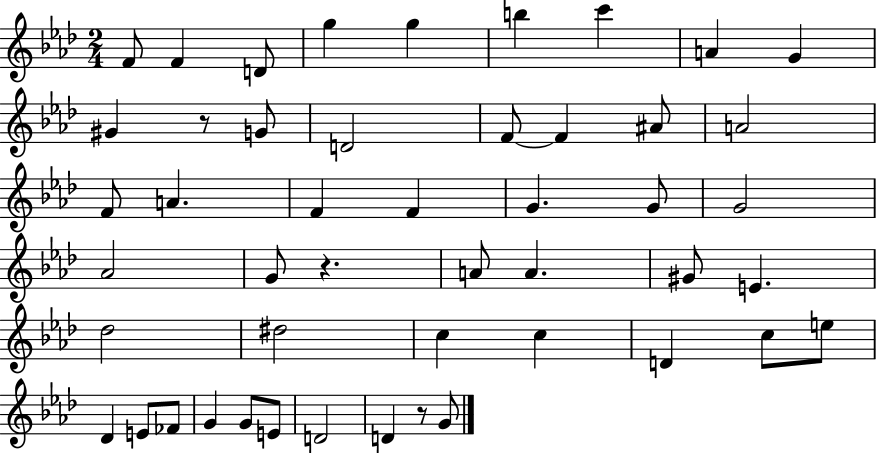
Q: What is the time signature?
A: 2/4